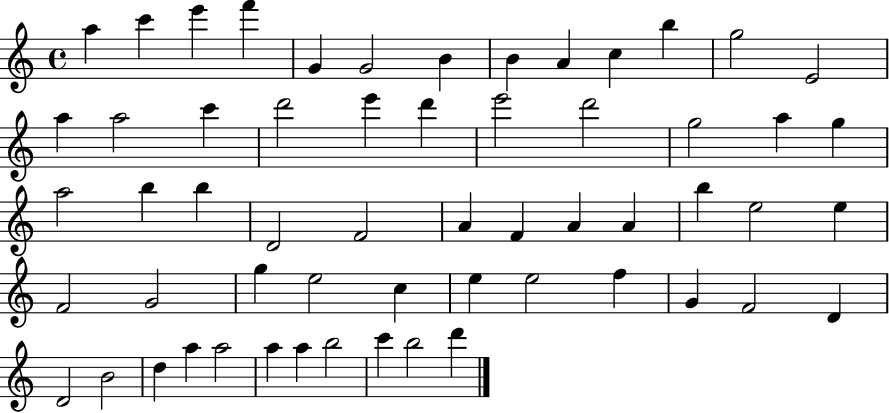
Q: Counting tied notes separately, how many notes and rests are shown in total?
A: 58